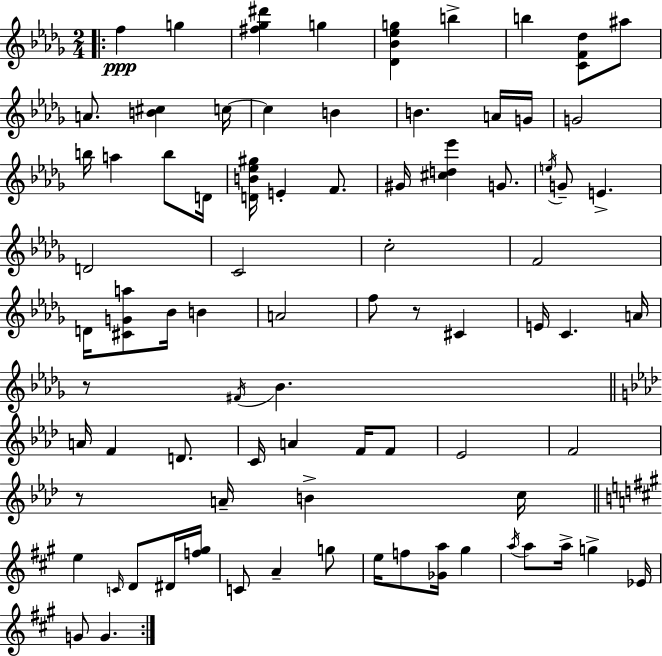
{
  \clef treble
  \numericTimeSignature
  \time 2/4
  \key bes \minor
  \repeat volta 2 { \bar ".|:" f''4\ppp g''4 | <fis'' ges'' dis'''>4 g''4 | <des' bes' ees'' g''>4 b''4-> | b''4 <c' f' des''>8 ais''8 | \break a'8. <b' cis''>4 c''16~ | c''4 b'4 | b'4. a'16 g'16 | g'2 | \break b''16 a''4 b''8 d'16 | <d' b' ees'' gis''>16 e'4-. f'8. | gis'16 <cis'' d'' ees'''>4 g'8. | \acciaccatura { e''16 } g'8-- e'4.-> | \break d'2 | c'2 | c''2-. | f'2 | \break d'16 <cis' g' a''>8 bes'16 b'4 | a'2 | f''8 r8 cis'4 | e'16 c'4. a'16 | \break r8 \acciaccatura { fis'16 } bes'4. | \bar "||" \break \key f \minor a'16 f'4 d'8. | c'16 a'4 f'16 f'8 | ees'2 | f'2 | \break r8 a'16-- b'4-> c''16 | \bar "||" \break \key a \major e''4 \grace { c'16 } d'8 dis'16 <f'' gis''>16 | c'8 a'4-- g''8 | e''16 f''8 <ges' a''>16 gis''4 | \acciaccatura { a''16 } a''8 a''16-> g''4-> ees'16 | \break g'8 g'4. | }
}